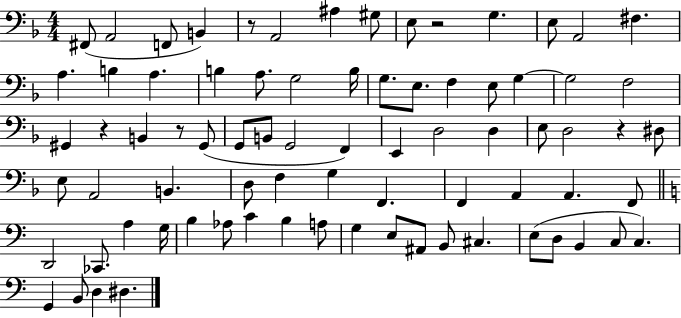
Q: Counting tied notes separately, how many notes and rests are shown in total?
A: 78